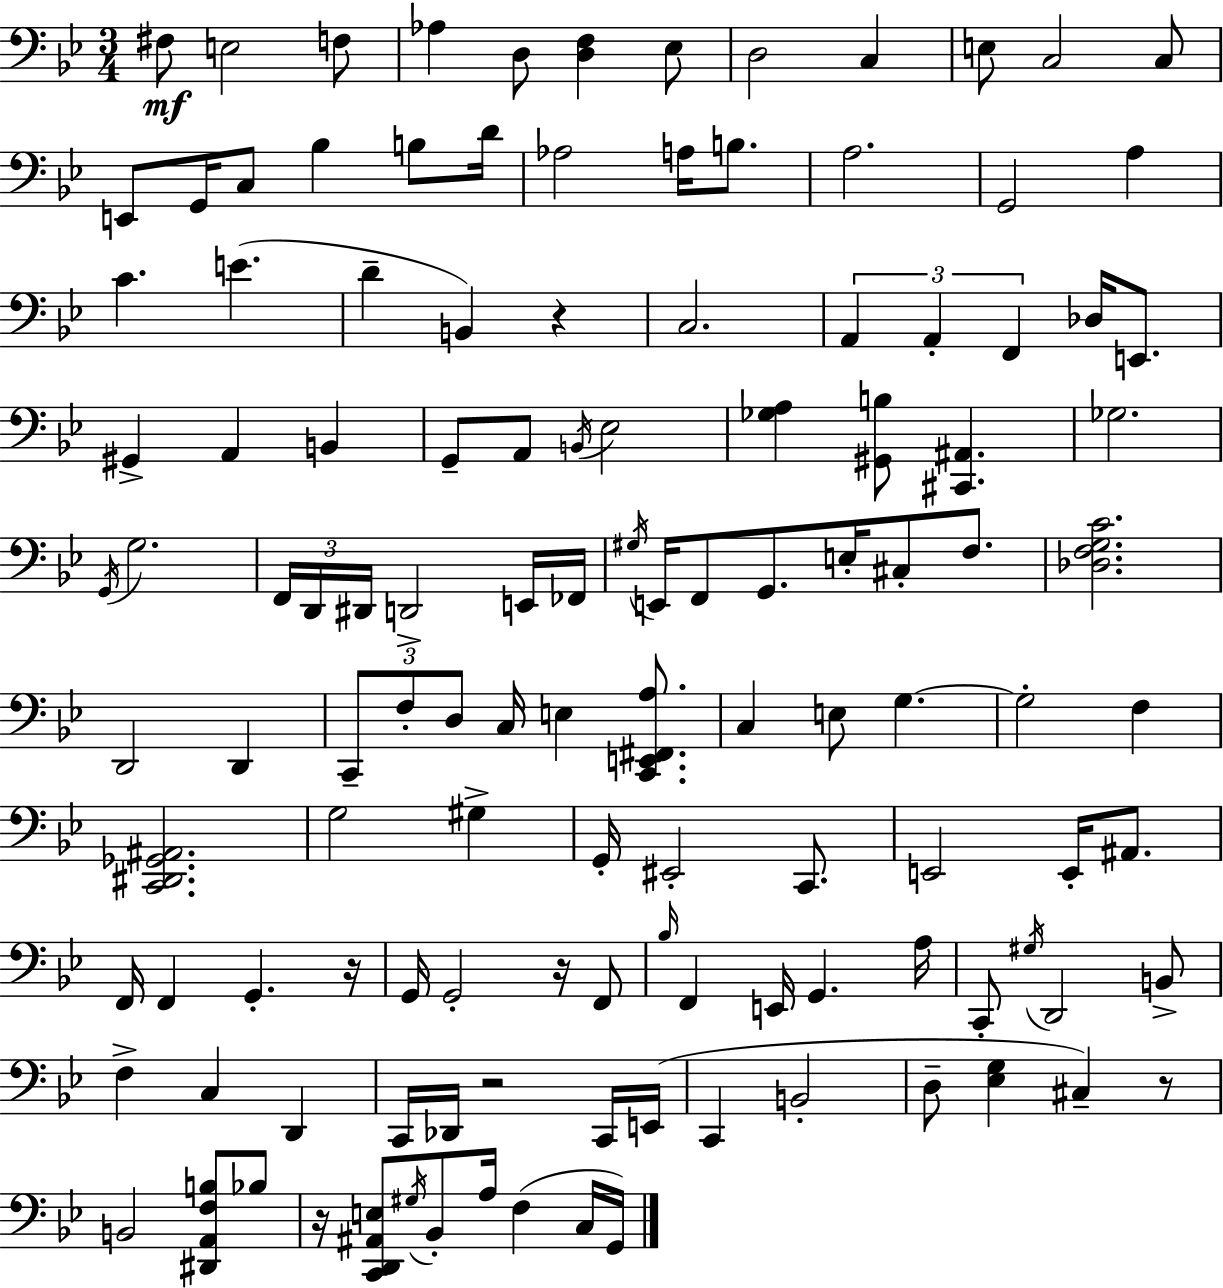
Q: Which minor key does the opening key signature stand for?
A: G minor